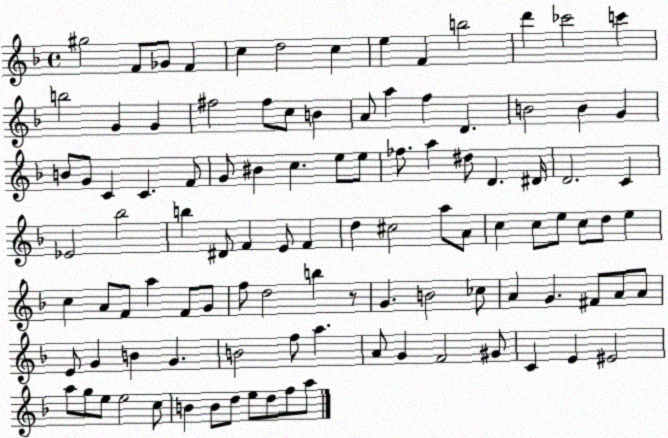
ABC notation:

X:1
T:
M:C
L:1/8
K:F
^g4 F _G F2 | c2 d4 c2 | e2 F2 =b4 | d'2 _c'4 =c'2 |
=b4 G2 G2 | ^f4 ^f c =B2 | A a2 f2 D3 | =B4 =B2 G2 |
=B G C2 C3 F | G ^B2 c3 e e | _f3/2 a2 ^d =D3 ^D/2 | D6 C2 |
_E4 b4 | =b2 ^D F2 E F2 | d2 ^c4 a A | c2 c e c d e2 |
c2 A F a2 F G | f d4 =b2 z | G3 =B4 _c | A2 G3 ^F A A |
E G2 =B2 G3 | =B4 f a3 | A G2 F4 ^G | C2 E2 ^E4 |
a g e e4 c | =B2 =B d e d f a |]